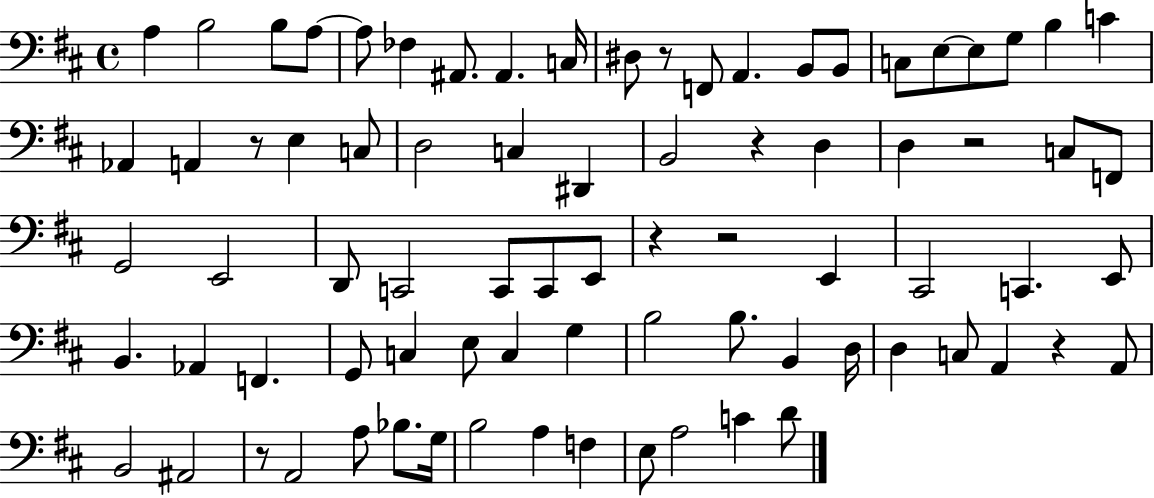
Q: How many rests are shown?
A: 8